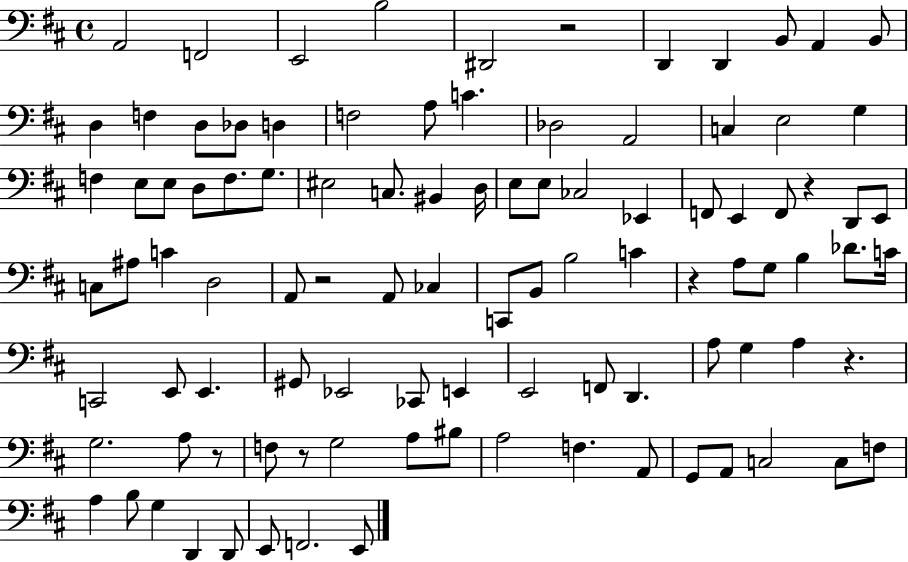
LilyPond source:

{
  \clef bass
  \time 4/4
  \defaultTimeSignature
  \key d \major
  a,2 f,2 | e,2 b2 | dis,2 r2 | d,4 d,4 b,8 a,4 b,8 | \break d4 f4 d8 des8 d4 | f2 a8 c'4. | des2 a,2 | c4 e2 g4 | \break f4 e8 e8 d8 f8. g8. | eis2 c8. bis,4 d16 | e8 e8 ces2 ees,4 | f,8 e,4 f,8 r4 d,8 e,8 | \break c8 ais8 c'4 d2 | a,8 r2 a,8 ces4 | c,8 b,8 b2 c'4 | r4 a8 g8 b4 des'8. c'16 | \break c,2 e,8 e,4. | gis,8 ees,2 ces,8 e,4 | e,2 f,8 d,4. | a8 g4 a4 r4. | \break g2. a8 r8 | f8 r8 g2 a8 bis8 | a2 f4. a,8 | g,8 a,8 c2 c8 f8 | \break a4 b8 g4 d,4 d,8 | e,8 f,2. e,8 | \bar "|."
}